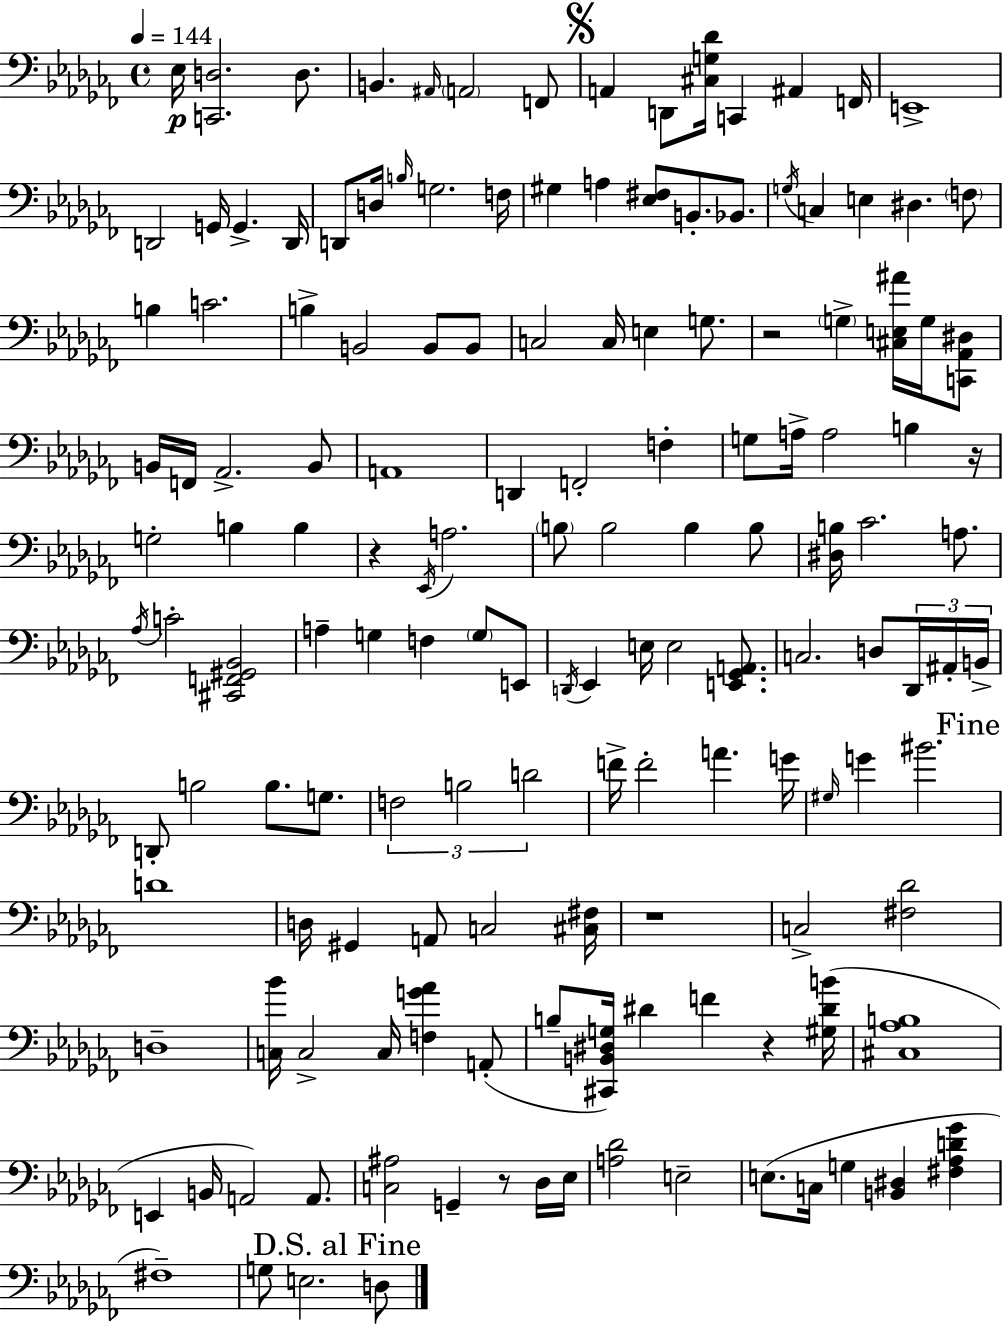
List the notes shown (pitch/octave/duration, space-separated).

Eb3/s [C2,D3]/h. D3/e. B2/q. {A#2/s} A2/h F2/e A2/q D2/e [C#3,G3,Db4]/s C2/q A#2/q F2/s E2/w D2/h G2/s G2/q. D2/s D2/e D3/s {B3/s} G3/h. F3/s G#3/q A3/q [Eb3,F#3]/e B2/e. Bb2/e. {G3/s} C3/q E3/q D#3/q. F3/e B3/q C4/h. B3/q B2/h B2/e B2/e C3/h C3/s E3/q G3/e. R/h G3/q [C#3,E3,A#4]/s G3/s [C2,Ab2,D#3]/e B2/s F2/s Ab2/h. B2/e A2/w D2/q F2/h F3/q G3/e A3/s A3/h B3/q R/s G3/h B3/q B3/q R/q {Eb2/s} A3/h. B3/e B3/h B3/q B3/e [D#3,B3]/s Cb4/h. A3/e. {Ab3/s} C4/h [C#2,F2,G#2,Bb2]/h A3/q G3/q F3/q G3/e E2/e {D2/s} Eb2/q E3/s E3/h [E2,Gb2,A2]/e. C3/h. D3/e 3(Db2/s A#2/s B2/s) D2/e B3/h B3/e. G3/e. 3(F3/h B3/h D4/h) F4/s F4/h A4/q. G4/s {G#3/s} G4/q B#4/h. D4/w D3/s G#2/q A2/e C3/h [C#3,F#3]/s R/w C3/h [F#3,Db4]/h D3/w [C3,Bb4]/s C3/h C3/s [F3,G4,Ab4]/q A2/e B3/e [C#2,B2,D#3,G3]/s D#4/q F4/q R/q [G#3,D#4,B4]/s [C#3,Ab3,B3]/w E2/q B2/s A2/h A2/e. [C3,A#3]/h G2/q R/e Db3/s Eb3/s [A3,Db4]/h E3/h E3/e. C3/s G3/q [B2,D#3]/q [F#3,Ab3,D4,Gb4]/q F#3/w G3/e E3/h. D3/e